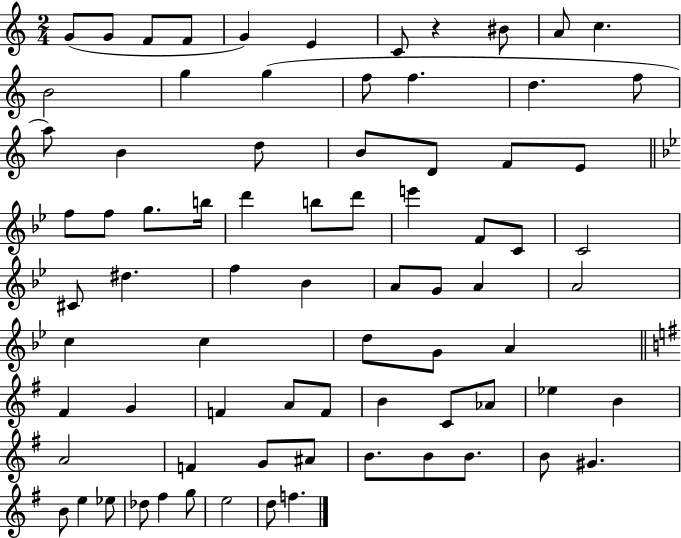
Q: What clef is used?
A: treble